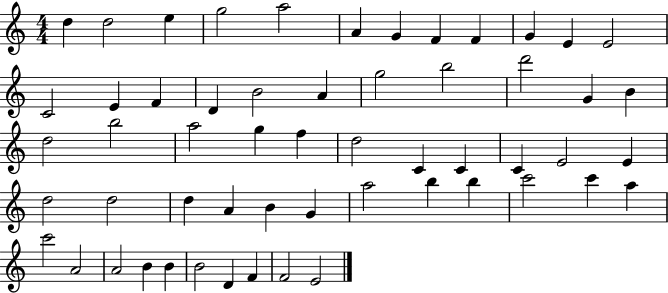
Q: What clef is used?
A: treble